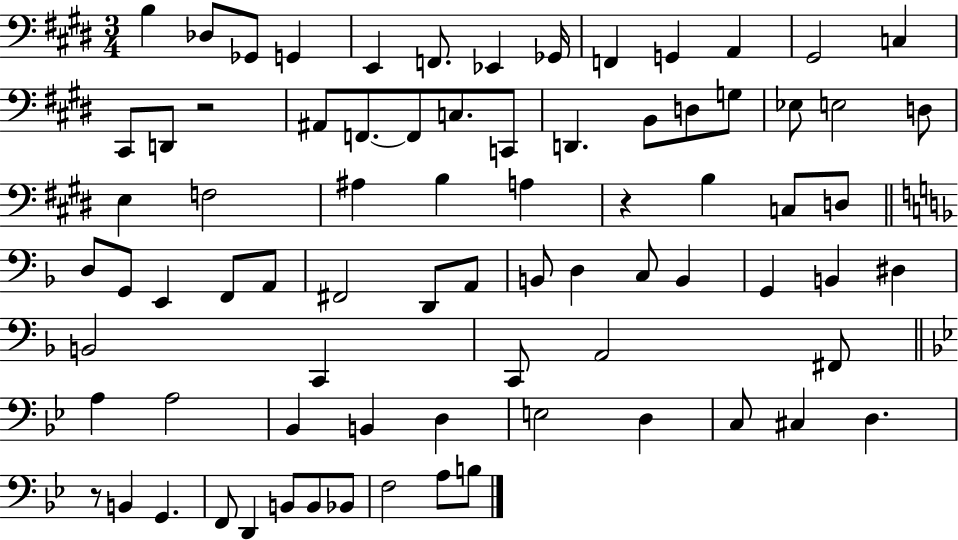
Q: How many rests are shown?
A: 3